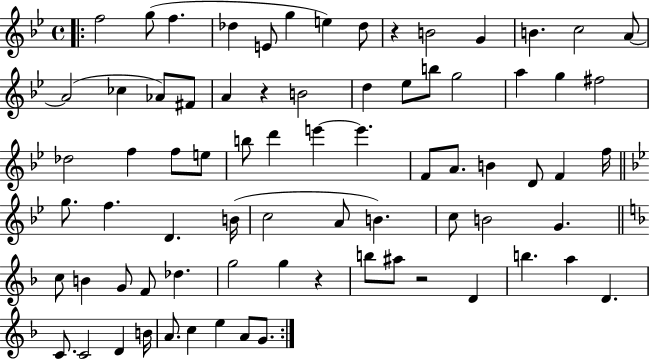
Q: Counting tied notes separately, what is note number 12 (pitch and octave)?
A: C5